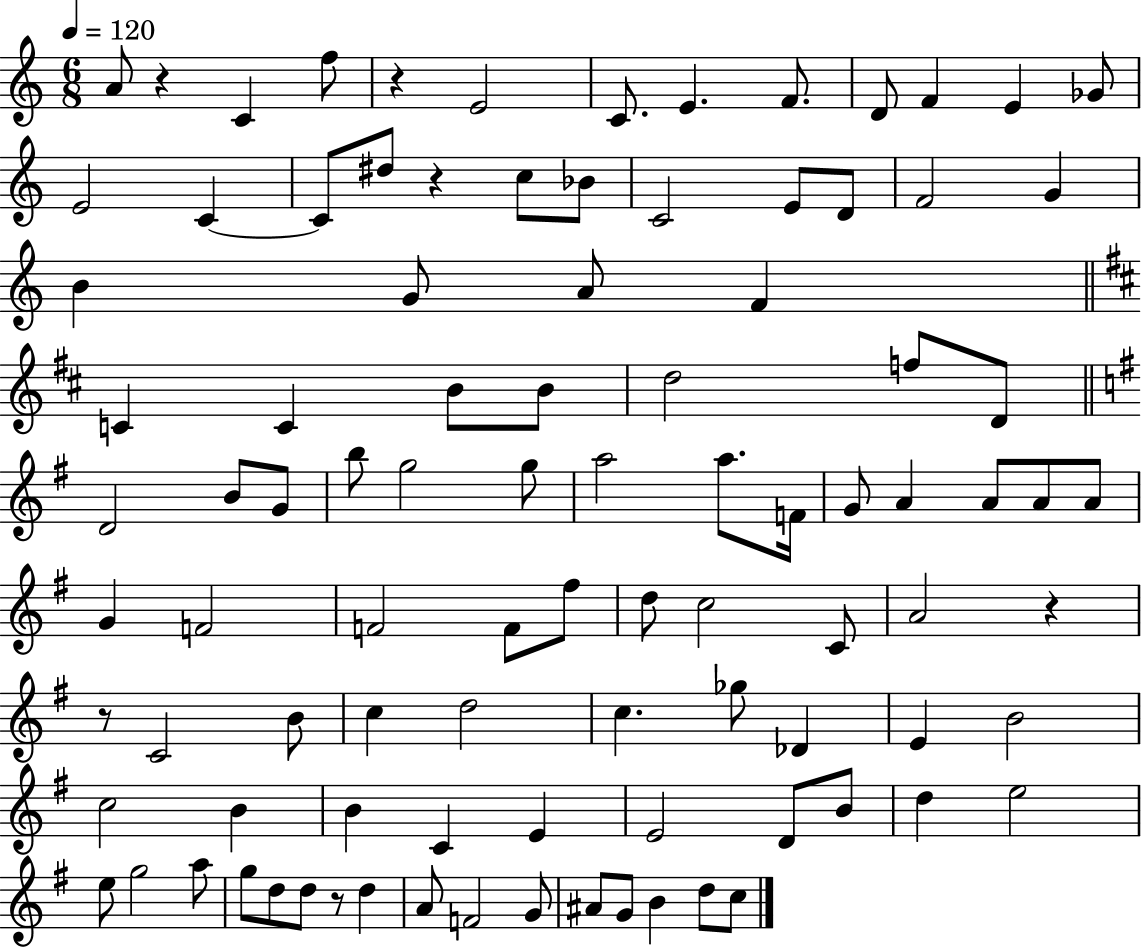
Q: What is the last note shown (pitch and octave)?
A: C5